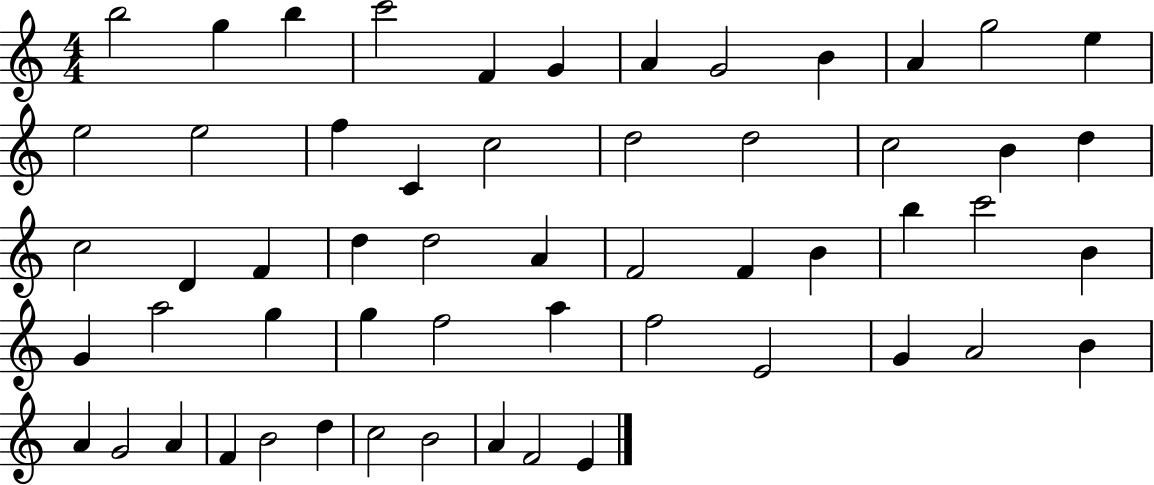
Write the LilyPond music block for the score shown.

{
  \clef treble
  \numericTimeSignature
  \time 4/4
  \key c \major
  b''2 g''4 b''4 | c'''2 f'4 g'4 | a'4 g'2 b'4 | a'4 g''2 e''4 | \break e''2 e''2 | f''4 c'4 c''2 | d''2 d''2 | c''2 b'4 d''4 | \break c''2 d'4 f'4 | d''4 d''2 a'4 | f'2 f'4 b'4 | b''4 c'''2 b'4 | \break g'4 a''2 g''4 | g''4 f''2 a''4 | f''2 e'2 | g'4 a'2 b'4 | \break a'4 g'2 a'4 | f'4 b'2 d''4 | c''2 b'2 | a'4 f'2 e'4 | \break \bar "|."
}